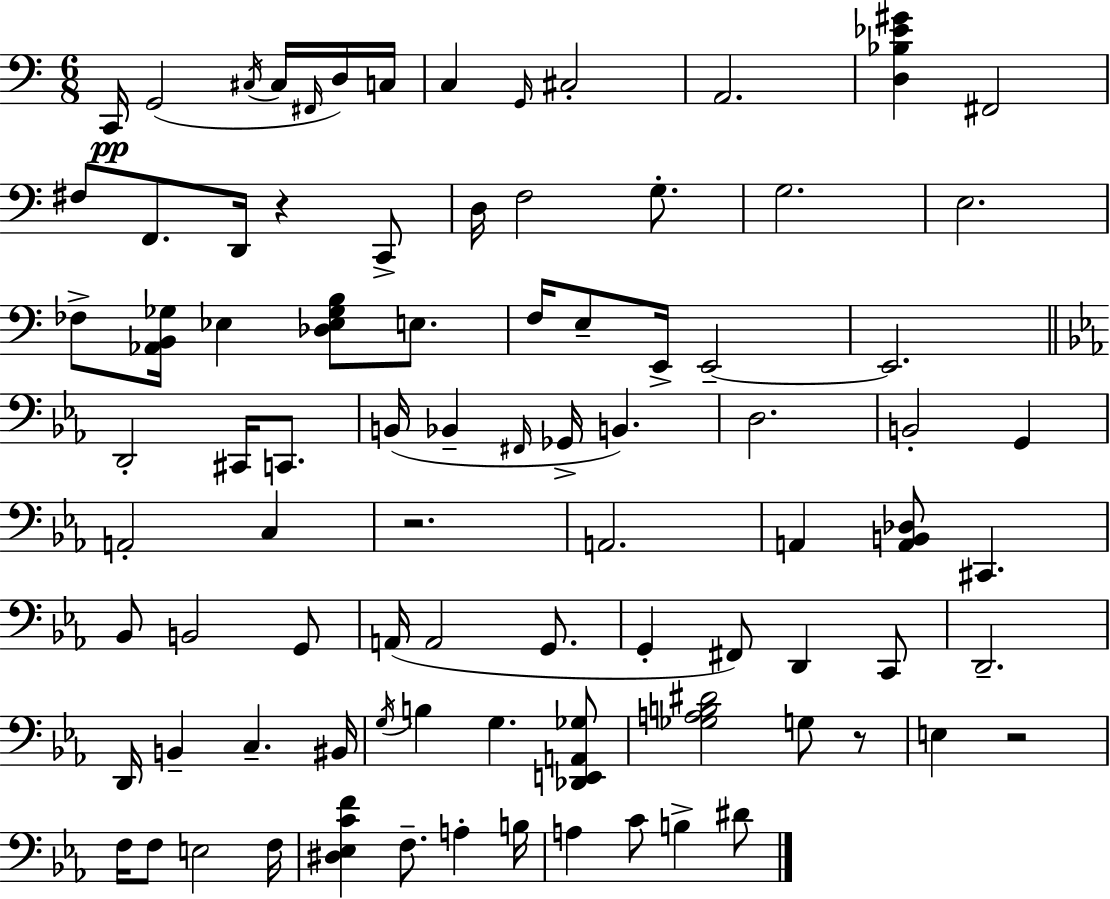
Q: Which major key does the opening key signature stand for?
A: C major